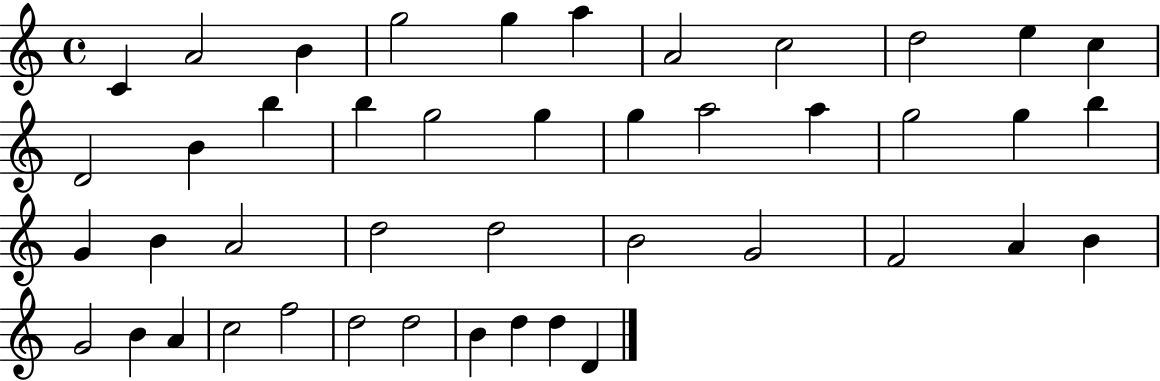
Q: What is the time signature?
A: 4/4